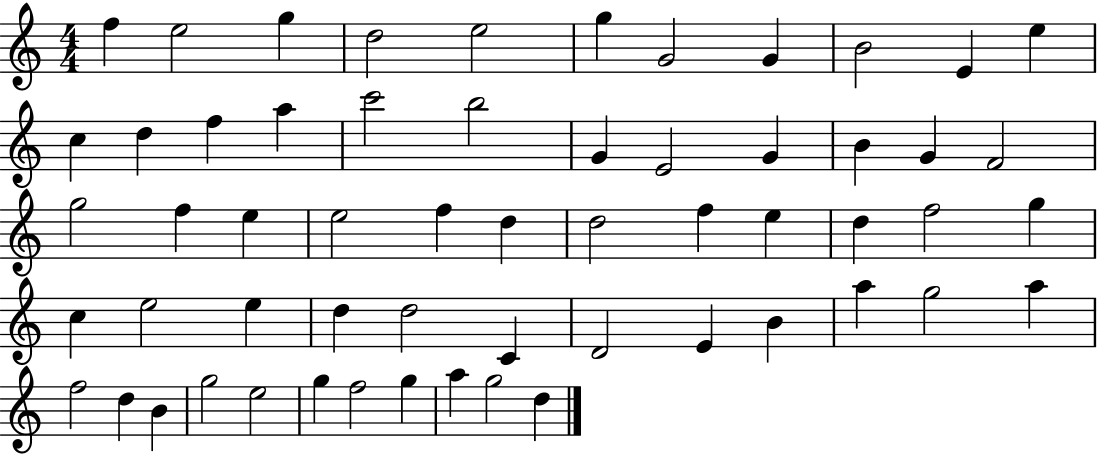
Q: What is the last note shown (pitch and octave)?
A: D5